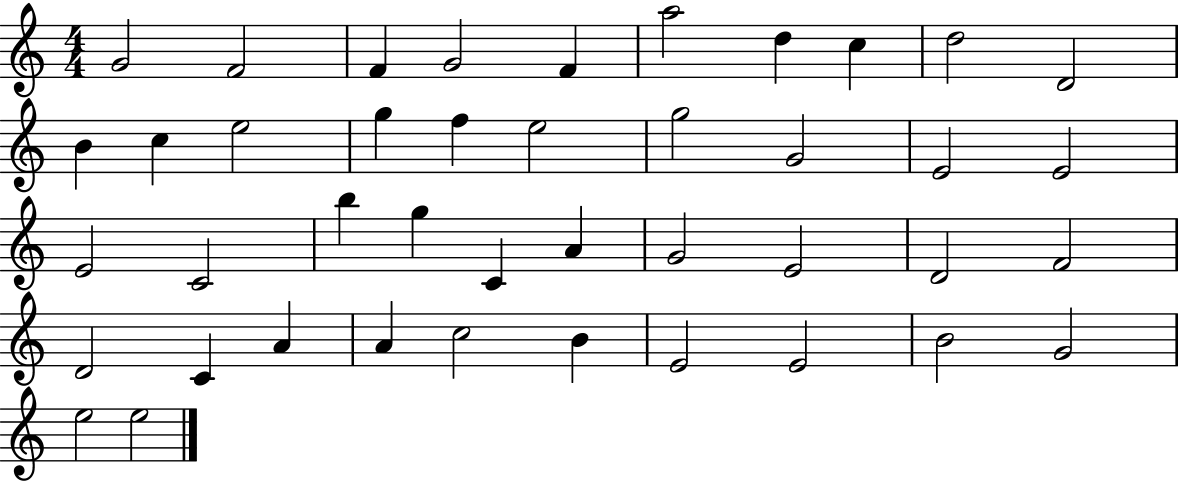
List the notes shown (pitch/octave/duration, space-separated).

G4/h F4/h F4/q G4/h F4/q A5/h D5/q C5/q D5/h D4/h B4/q C5/q E5/h G5/q F5/q E5/h G5/h G4/h E4/h E4/h E4/h C4/h B5/q G5/q C4/q A4/q G4/h E4/h D4/h F4/h D4/h C4/q A4/q A4/q C5/h B4/q E4/h E4/h B4/h G4/h E5/h E5/h